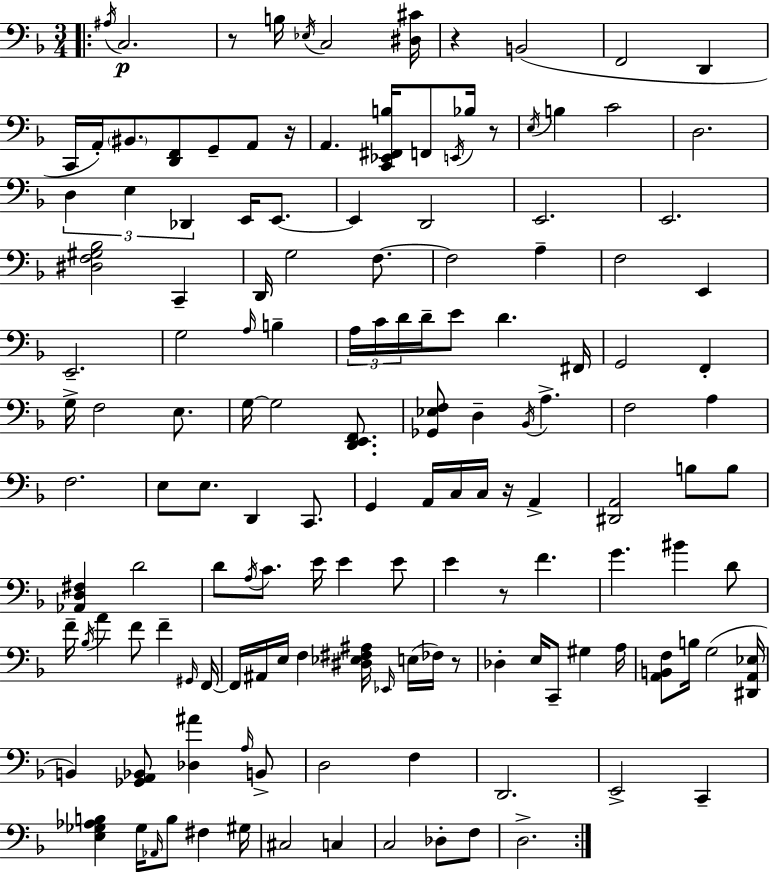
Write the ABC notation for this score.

X:1
T:
M:3/4
L:1/8
K:Dm clef=bass
|: {/^A,/2} !p!C,6 | z =B,/2 {/_E,/2} C,4 [^D,^C]/2 | z2 (=B,,4 | F,,4 D,,2 |
C,,/2 .A,,/2) ^B,,3/2 [D,,F,,] !tenuto!G,, A,, z/2 | A,,3 [C,,_E,,^F,,=B,]/2 =F,, {/=E,,/2} _B,/2 z | {/E,/2} =B,2 C4 | D,6 |
(3D,2 E,2 _D,,2 E,,/2 E,,3/2- | E,,2 D,,4 | E,,6 | E,,6 |
[^D,F,^G,B,]4 !tenuto!C,,2 | D,,/2 G,4 F,3/2- | F,4 !tenuto!A,2 | F,4 E,,2 |
!tenuto!E,,6 | G,4 {A,/2} !tenuto!=B,2 | (3A,/2 C/2 D/2 !tenuto!D/2 E D3 ^F,,/2 | G,,4 .F,,2 |
!accent!G,/2 F,4 E,3/2 | G,/2- G,4 [D,,E,,F,,]3/2 | [_G,,_E,F,] !tenuto!D,2 {/B,,/2} !accent!A,3 | F,4 A,2 |
F,6 | E, E,3/2 D,,2 C,,3/2 | G,,2 A,,/2 C,/2 C,/2 z/2 !accent!A,,2 | [^D,,A,,]4 =B, =B, |
[_A,,D,^F,]2 D4 | D {/A,/2} C3/2 E/2 E2 E | E2 z F3 | G3 ^B2 D |
!tenuto!F/2 {/B,/2} A2 F !tenuto!F2 {^G,,/2} F,,/2- | F,,/2 ^A,,/2 E,/2 F,2 [^D,_E,^F,^A,]/2 {_E,,/2} (=E,/2 _F,/2) z | ._D,2 E,/2 !tenuto!C,, ^G,2 A,/2 | [A,,=B,,F,] =B,/2 (G,4 [^D,,A,,_E,]/2 |
=B,,2) [_G,,A,,_B,,] [_D,^A]2 {=A,/2} !accent!=B,, | D,4 F,2 | D,,6 | !accent!E,,4 !tenuto!C,,2 |
[E,_G,_A,=B,]2 _G,/2 {_A,,/2} =B, ^F,2 ^G,/2 | ^C,4 =C,2 | C,4 ._D, F, | !accent!D,6 :|